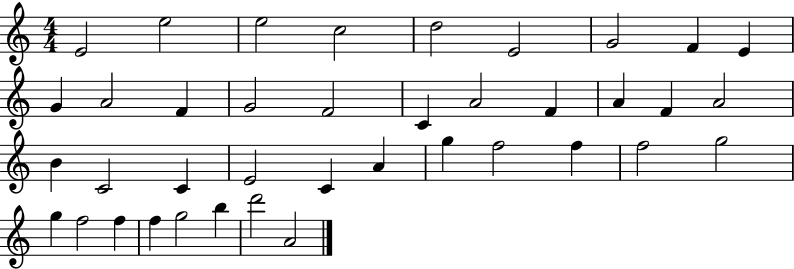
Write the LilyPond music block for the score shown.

{
  \clef treble
  \numericTimeSignature
  \time 4/4
  \key c \major
  e'2 e''2 | e''2 c''2 | d''2 e'2 | g'2 f'4 e'4 | \break g'4 a'2 f'4 | g'2 f'2 | c'4 a'2 f'4 | a'4 f'4 a'2 | \break b'4 c'2 c'4 | e'2 c'4 a'4 | g''4 f''2 f''4 | f''2 g''2 | \break g''4 f''2 f''4 | f''4 g''2 b''4 | d'''2 a'2 | \bar "|."
}